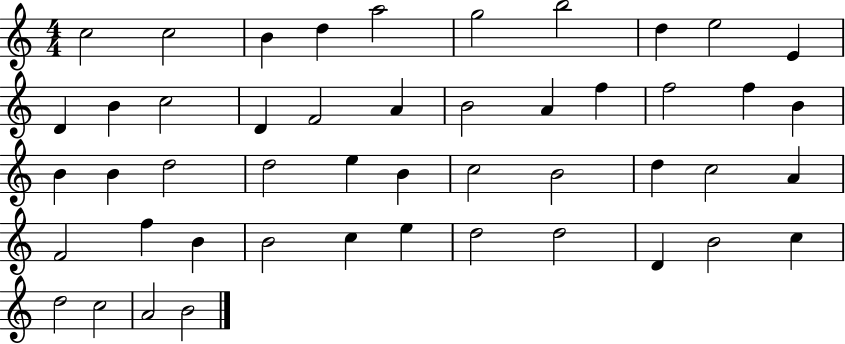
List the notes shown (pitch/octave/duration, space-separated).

C5/h C5/h B4/q D5/q A5/h G5/h B5/h D5/q E5/h E4/q D4/q B4/q C5/h D4/q F4/h A4/q B4/h A4/q F5/q F5/h F5/q B4/q B4/q B4/q D5/h D5/h E5/q B4/q C5/h B4/h D5/q C5/h A4/q F4/h F5/q B4/q B4/h C5/q E5/q D5/h D5/h D4/q B4/h C5/q D5/h C5/h A4/h B4/h